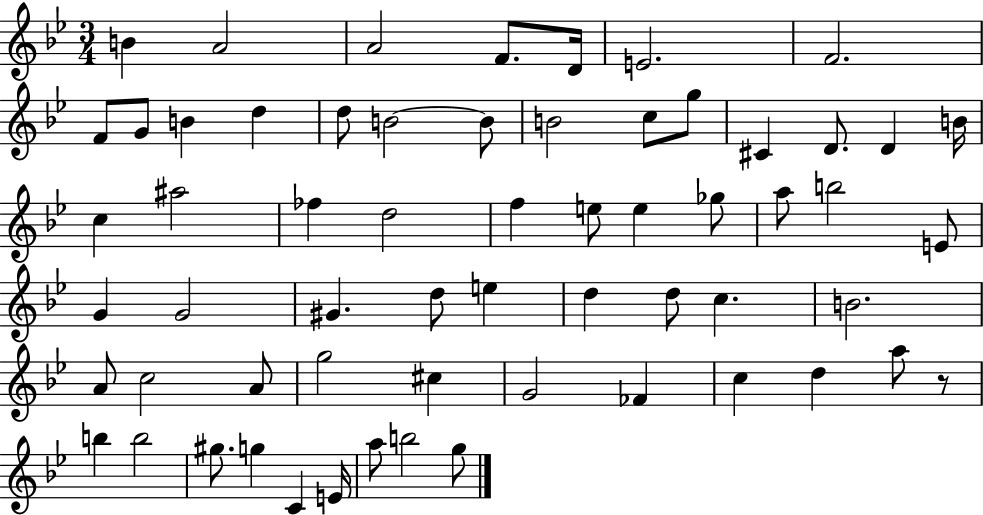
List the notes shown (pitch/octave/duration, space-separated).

B4/q A4/h A4/h F4/e. D4/s E4/h. F4/h. F4/e G4/e B4/q D5/q D5/e B4/h B4/e B4/h C5/e G5/e C#4/q D4/e. D4/q B4/s C5/q A#5/h Fb5/q D5/h F5/q E5/e E5/q Gb5/e A5/e B5/h E4/e G4/q G4/h G#4/q. D5/e E5/q D5/q D5/e C5/q. B4/h. A4/e C5/h A4/e G5/h C#5/q G4/h Fb4/q C5/q D5/q A5/e R/e B5/q B5/h G#5/e. G5/q C4/q E4/s A5/e B5/h G5/e